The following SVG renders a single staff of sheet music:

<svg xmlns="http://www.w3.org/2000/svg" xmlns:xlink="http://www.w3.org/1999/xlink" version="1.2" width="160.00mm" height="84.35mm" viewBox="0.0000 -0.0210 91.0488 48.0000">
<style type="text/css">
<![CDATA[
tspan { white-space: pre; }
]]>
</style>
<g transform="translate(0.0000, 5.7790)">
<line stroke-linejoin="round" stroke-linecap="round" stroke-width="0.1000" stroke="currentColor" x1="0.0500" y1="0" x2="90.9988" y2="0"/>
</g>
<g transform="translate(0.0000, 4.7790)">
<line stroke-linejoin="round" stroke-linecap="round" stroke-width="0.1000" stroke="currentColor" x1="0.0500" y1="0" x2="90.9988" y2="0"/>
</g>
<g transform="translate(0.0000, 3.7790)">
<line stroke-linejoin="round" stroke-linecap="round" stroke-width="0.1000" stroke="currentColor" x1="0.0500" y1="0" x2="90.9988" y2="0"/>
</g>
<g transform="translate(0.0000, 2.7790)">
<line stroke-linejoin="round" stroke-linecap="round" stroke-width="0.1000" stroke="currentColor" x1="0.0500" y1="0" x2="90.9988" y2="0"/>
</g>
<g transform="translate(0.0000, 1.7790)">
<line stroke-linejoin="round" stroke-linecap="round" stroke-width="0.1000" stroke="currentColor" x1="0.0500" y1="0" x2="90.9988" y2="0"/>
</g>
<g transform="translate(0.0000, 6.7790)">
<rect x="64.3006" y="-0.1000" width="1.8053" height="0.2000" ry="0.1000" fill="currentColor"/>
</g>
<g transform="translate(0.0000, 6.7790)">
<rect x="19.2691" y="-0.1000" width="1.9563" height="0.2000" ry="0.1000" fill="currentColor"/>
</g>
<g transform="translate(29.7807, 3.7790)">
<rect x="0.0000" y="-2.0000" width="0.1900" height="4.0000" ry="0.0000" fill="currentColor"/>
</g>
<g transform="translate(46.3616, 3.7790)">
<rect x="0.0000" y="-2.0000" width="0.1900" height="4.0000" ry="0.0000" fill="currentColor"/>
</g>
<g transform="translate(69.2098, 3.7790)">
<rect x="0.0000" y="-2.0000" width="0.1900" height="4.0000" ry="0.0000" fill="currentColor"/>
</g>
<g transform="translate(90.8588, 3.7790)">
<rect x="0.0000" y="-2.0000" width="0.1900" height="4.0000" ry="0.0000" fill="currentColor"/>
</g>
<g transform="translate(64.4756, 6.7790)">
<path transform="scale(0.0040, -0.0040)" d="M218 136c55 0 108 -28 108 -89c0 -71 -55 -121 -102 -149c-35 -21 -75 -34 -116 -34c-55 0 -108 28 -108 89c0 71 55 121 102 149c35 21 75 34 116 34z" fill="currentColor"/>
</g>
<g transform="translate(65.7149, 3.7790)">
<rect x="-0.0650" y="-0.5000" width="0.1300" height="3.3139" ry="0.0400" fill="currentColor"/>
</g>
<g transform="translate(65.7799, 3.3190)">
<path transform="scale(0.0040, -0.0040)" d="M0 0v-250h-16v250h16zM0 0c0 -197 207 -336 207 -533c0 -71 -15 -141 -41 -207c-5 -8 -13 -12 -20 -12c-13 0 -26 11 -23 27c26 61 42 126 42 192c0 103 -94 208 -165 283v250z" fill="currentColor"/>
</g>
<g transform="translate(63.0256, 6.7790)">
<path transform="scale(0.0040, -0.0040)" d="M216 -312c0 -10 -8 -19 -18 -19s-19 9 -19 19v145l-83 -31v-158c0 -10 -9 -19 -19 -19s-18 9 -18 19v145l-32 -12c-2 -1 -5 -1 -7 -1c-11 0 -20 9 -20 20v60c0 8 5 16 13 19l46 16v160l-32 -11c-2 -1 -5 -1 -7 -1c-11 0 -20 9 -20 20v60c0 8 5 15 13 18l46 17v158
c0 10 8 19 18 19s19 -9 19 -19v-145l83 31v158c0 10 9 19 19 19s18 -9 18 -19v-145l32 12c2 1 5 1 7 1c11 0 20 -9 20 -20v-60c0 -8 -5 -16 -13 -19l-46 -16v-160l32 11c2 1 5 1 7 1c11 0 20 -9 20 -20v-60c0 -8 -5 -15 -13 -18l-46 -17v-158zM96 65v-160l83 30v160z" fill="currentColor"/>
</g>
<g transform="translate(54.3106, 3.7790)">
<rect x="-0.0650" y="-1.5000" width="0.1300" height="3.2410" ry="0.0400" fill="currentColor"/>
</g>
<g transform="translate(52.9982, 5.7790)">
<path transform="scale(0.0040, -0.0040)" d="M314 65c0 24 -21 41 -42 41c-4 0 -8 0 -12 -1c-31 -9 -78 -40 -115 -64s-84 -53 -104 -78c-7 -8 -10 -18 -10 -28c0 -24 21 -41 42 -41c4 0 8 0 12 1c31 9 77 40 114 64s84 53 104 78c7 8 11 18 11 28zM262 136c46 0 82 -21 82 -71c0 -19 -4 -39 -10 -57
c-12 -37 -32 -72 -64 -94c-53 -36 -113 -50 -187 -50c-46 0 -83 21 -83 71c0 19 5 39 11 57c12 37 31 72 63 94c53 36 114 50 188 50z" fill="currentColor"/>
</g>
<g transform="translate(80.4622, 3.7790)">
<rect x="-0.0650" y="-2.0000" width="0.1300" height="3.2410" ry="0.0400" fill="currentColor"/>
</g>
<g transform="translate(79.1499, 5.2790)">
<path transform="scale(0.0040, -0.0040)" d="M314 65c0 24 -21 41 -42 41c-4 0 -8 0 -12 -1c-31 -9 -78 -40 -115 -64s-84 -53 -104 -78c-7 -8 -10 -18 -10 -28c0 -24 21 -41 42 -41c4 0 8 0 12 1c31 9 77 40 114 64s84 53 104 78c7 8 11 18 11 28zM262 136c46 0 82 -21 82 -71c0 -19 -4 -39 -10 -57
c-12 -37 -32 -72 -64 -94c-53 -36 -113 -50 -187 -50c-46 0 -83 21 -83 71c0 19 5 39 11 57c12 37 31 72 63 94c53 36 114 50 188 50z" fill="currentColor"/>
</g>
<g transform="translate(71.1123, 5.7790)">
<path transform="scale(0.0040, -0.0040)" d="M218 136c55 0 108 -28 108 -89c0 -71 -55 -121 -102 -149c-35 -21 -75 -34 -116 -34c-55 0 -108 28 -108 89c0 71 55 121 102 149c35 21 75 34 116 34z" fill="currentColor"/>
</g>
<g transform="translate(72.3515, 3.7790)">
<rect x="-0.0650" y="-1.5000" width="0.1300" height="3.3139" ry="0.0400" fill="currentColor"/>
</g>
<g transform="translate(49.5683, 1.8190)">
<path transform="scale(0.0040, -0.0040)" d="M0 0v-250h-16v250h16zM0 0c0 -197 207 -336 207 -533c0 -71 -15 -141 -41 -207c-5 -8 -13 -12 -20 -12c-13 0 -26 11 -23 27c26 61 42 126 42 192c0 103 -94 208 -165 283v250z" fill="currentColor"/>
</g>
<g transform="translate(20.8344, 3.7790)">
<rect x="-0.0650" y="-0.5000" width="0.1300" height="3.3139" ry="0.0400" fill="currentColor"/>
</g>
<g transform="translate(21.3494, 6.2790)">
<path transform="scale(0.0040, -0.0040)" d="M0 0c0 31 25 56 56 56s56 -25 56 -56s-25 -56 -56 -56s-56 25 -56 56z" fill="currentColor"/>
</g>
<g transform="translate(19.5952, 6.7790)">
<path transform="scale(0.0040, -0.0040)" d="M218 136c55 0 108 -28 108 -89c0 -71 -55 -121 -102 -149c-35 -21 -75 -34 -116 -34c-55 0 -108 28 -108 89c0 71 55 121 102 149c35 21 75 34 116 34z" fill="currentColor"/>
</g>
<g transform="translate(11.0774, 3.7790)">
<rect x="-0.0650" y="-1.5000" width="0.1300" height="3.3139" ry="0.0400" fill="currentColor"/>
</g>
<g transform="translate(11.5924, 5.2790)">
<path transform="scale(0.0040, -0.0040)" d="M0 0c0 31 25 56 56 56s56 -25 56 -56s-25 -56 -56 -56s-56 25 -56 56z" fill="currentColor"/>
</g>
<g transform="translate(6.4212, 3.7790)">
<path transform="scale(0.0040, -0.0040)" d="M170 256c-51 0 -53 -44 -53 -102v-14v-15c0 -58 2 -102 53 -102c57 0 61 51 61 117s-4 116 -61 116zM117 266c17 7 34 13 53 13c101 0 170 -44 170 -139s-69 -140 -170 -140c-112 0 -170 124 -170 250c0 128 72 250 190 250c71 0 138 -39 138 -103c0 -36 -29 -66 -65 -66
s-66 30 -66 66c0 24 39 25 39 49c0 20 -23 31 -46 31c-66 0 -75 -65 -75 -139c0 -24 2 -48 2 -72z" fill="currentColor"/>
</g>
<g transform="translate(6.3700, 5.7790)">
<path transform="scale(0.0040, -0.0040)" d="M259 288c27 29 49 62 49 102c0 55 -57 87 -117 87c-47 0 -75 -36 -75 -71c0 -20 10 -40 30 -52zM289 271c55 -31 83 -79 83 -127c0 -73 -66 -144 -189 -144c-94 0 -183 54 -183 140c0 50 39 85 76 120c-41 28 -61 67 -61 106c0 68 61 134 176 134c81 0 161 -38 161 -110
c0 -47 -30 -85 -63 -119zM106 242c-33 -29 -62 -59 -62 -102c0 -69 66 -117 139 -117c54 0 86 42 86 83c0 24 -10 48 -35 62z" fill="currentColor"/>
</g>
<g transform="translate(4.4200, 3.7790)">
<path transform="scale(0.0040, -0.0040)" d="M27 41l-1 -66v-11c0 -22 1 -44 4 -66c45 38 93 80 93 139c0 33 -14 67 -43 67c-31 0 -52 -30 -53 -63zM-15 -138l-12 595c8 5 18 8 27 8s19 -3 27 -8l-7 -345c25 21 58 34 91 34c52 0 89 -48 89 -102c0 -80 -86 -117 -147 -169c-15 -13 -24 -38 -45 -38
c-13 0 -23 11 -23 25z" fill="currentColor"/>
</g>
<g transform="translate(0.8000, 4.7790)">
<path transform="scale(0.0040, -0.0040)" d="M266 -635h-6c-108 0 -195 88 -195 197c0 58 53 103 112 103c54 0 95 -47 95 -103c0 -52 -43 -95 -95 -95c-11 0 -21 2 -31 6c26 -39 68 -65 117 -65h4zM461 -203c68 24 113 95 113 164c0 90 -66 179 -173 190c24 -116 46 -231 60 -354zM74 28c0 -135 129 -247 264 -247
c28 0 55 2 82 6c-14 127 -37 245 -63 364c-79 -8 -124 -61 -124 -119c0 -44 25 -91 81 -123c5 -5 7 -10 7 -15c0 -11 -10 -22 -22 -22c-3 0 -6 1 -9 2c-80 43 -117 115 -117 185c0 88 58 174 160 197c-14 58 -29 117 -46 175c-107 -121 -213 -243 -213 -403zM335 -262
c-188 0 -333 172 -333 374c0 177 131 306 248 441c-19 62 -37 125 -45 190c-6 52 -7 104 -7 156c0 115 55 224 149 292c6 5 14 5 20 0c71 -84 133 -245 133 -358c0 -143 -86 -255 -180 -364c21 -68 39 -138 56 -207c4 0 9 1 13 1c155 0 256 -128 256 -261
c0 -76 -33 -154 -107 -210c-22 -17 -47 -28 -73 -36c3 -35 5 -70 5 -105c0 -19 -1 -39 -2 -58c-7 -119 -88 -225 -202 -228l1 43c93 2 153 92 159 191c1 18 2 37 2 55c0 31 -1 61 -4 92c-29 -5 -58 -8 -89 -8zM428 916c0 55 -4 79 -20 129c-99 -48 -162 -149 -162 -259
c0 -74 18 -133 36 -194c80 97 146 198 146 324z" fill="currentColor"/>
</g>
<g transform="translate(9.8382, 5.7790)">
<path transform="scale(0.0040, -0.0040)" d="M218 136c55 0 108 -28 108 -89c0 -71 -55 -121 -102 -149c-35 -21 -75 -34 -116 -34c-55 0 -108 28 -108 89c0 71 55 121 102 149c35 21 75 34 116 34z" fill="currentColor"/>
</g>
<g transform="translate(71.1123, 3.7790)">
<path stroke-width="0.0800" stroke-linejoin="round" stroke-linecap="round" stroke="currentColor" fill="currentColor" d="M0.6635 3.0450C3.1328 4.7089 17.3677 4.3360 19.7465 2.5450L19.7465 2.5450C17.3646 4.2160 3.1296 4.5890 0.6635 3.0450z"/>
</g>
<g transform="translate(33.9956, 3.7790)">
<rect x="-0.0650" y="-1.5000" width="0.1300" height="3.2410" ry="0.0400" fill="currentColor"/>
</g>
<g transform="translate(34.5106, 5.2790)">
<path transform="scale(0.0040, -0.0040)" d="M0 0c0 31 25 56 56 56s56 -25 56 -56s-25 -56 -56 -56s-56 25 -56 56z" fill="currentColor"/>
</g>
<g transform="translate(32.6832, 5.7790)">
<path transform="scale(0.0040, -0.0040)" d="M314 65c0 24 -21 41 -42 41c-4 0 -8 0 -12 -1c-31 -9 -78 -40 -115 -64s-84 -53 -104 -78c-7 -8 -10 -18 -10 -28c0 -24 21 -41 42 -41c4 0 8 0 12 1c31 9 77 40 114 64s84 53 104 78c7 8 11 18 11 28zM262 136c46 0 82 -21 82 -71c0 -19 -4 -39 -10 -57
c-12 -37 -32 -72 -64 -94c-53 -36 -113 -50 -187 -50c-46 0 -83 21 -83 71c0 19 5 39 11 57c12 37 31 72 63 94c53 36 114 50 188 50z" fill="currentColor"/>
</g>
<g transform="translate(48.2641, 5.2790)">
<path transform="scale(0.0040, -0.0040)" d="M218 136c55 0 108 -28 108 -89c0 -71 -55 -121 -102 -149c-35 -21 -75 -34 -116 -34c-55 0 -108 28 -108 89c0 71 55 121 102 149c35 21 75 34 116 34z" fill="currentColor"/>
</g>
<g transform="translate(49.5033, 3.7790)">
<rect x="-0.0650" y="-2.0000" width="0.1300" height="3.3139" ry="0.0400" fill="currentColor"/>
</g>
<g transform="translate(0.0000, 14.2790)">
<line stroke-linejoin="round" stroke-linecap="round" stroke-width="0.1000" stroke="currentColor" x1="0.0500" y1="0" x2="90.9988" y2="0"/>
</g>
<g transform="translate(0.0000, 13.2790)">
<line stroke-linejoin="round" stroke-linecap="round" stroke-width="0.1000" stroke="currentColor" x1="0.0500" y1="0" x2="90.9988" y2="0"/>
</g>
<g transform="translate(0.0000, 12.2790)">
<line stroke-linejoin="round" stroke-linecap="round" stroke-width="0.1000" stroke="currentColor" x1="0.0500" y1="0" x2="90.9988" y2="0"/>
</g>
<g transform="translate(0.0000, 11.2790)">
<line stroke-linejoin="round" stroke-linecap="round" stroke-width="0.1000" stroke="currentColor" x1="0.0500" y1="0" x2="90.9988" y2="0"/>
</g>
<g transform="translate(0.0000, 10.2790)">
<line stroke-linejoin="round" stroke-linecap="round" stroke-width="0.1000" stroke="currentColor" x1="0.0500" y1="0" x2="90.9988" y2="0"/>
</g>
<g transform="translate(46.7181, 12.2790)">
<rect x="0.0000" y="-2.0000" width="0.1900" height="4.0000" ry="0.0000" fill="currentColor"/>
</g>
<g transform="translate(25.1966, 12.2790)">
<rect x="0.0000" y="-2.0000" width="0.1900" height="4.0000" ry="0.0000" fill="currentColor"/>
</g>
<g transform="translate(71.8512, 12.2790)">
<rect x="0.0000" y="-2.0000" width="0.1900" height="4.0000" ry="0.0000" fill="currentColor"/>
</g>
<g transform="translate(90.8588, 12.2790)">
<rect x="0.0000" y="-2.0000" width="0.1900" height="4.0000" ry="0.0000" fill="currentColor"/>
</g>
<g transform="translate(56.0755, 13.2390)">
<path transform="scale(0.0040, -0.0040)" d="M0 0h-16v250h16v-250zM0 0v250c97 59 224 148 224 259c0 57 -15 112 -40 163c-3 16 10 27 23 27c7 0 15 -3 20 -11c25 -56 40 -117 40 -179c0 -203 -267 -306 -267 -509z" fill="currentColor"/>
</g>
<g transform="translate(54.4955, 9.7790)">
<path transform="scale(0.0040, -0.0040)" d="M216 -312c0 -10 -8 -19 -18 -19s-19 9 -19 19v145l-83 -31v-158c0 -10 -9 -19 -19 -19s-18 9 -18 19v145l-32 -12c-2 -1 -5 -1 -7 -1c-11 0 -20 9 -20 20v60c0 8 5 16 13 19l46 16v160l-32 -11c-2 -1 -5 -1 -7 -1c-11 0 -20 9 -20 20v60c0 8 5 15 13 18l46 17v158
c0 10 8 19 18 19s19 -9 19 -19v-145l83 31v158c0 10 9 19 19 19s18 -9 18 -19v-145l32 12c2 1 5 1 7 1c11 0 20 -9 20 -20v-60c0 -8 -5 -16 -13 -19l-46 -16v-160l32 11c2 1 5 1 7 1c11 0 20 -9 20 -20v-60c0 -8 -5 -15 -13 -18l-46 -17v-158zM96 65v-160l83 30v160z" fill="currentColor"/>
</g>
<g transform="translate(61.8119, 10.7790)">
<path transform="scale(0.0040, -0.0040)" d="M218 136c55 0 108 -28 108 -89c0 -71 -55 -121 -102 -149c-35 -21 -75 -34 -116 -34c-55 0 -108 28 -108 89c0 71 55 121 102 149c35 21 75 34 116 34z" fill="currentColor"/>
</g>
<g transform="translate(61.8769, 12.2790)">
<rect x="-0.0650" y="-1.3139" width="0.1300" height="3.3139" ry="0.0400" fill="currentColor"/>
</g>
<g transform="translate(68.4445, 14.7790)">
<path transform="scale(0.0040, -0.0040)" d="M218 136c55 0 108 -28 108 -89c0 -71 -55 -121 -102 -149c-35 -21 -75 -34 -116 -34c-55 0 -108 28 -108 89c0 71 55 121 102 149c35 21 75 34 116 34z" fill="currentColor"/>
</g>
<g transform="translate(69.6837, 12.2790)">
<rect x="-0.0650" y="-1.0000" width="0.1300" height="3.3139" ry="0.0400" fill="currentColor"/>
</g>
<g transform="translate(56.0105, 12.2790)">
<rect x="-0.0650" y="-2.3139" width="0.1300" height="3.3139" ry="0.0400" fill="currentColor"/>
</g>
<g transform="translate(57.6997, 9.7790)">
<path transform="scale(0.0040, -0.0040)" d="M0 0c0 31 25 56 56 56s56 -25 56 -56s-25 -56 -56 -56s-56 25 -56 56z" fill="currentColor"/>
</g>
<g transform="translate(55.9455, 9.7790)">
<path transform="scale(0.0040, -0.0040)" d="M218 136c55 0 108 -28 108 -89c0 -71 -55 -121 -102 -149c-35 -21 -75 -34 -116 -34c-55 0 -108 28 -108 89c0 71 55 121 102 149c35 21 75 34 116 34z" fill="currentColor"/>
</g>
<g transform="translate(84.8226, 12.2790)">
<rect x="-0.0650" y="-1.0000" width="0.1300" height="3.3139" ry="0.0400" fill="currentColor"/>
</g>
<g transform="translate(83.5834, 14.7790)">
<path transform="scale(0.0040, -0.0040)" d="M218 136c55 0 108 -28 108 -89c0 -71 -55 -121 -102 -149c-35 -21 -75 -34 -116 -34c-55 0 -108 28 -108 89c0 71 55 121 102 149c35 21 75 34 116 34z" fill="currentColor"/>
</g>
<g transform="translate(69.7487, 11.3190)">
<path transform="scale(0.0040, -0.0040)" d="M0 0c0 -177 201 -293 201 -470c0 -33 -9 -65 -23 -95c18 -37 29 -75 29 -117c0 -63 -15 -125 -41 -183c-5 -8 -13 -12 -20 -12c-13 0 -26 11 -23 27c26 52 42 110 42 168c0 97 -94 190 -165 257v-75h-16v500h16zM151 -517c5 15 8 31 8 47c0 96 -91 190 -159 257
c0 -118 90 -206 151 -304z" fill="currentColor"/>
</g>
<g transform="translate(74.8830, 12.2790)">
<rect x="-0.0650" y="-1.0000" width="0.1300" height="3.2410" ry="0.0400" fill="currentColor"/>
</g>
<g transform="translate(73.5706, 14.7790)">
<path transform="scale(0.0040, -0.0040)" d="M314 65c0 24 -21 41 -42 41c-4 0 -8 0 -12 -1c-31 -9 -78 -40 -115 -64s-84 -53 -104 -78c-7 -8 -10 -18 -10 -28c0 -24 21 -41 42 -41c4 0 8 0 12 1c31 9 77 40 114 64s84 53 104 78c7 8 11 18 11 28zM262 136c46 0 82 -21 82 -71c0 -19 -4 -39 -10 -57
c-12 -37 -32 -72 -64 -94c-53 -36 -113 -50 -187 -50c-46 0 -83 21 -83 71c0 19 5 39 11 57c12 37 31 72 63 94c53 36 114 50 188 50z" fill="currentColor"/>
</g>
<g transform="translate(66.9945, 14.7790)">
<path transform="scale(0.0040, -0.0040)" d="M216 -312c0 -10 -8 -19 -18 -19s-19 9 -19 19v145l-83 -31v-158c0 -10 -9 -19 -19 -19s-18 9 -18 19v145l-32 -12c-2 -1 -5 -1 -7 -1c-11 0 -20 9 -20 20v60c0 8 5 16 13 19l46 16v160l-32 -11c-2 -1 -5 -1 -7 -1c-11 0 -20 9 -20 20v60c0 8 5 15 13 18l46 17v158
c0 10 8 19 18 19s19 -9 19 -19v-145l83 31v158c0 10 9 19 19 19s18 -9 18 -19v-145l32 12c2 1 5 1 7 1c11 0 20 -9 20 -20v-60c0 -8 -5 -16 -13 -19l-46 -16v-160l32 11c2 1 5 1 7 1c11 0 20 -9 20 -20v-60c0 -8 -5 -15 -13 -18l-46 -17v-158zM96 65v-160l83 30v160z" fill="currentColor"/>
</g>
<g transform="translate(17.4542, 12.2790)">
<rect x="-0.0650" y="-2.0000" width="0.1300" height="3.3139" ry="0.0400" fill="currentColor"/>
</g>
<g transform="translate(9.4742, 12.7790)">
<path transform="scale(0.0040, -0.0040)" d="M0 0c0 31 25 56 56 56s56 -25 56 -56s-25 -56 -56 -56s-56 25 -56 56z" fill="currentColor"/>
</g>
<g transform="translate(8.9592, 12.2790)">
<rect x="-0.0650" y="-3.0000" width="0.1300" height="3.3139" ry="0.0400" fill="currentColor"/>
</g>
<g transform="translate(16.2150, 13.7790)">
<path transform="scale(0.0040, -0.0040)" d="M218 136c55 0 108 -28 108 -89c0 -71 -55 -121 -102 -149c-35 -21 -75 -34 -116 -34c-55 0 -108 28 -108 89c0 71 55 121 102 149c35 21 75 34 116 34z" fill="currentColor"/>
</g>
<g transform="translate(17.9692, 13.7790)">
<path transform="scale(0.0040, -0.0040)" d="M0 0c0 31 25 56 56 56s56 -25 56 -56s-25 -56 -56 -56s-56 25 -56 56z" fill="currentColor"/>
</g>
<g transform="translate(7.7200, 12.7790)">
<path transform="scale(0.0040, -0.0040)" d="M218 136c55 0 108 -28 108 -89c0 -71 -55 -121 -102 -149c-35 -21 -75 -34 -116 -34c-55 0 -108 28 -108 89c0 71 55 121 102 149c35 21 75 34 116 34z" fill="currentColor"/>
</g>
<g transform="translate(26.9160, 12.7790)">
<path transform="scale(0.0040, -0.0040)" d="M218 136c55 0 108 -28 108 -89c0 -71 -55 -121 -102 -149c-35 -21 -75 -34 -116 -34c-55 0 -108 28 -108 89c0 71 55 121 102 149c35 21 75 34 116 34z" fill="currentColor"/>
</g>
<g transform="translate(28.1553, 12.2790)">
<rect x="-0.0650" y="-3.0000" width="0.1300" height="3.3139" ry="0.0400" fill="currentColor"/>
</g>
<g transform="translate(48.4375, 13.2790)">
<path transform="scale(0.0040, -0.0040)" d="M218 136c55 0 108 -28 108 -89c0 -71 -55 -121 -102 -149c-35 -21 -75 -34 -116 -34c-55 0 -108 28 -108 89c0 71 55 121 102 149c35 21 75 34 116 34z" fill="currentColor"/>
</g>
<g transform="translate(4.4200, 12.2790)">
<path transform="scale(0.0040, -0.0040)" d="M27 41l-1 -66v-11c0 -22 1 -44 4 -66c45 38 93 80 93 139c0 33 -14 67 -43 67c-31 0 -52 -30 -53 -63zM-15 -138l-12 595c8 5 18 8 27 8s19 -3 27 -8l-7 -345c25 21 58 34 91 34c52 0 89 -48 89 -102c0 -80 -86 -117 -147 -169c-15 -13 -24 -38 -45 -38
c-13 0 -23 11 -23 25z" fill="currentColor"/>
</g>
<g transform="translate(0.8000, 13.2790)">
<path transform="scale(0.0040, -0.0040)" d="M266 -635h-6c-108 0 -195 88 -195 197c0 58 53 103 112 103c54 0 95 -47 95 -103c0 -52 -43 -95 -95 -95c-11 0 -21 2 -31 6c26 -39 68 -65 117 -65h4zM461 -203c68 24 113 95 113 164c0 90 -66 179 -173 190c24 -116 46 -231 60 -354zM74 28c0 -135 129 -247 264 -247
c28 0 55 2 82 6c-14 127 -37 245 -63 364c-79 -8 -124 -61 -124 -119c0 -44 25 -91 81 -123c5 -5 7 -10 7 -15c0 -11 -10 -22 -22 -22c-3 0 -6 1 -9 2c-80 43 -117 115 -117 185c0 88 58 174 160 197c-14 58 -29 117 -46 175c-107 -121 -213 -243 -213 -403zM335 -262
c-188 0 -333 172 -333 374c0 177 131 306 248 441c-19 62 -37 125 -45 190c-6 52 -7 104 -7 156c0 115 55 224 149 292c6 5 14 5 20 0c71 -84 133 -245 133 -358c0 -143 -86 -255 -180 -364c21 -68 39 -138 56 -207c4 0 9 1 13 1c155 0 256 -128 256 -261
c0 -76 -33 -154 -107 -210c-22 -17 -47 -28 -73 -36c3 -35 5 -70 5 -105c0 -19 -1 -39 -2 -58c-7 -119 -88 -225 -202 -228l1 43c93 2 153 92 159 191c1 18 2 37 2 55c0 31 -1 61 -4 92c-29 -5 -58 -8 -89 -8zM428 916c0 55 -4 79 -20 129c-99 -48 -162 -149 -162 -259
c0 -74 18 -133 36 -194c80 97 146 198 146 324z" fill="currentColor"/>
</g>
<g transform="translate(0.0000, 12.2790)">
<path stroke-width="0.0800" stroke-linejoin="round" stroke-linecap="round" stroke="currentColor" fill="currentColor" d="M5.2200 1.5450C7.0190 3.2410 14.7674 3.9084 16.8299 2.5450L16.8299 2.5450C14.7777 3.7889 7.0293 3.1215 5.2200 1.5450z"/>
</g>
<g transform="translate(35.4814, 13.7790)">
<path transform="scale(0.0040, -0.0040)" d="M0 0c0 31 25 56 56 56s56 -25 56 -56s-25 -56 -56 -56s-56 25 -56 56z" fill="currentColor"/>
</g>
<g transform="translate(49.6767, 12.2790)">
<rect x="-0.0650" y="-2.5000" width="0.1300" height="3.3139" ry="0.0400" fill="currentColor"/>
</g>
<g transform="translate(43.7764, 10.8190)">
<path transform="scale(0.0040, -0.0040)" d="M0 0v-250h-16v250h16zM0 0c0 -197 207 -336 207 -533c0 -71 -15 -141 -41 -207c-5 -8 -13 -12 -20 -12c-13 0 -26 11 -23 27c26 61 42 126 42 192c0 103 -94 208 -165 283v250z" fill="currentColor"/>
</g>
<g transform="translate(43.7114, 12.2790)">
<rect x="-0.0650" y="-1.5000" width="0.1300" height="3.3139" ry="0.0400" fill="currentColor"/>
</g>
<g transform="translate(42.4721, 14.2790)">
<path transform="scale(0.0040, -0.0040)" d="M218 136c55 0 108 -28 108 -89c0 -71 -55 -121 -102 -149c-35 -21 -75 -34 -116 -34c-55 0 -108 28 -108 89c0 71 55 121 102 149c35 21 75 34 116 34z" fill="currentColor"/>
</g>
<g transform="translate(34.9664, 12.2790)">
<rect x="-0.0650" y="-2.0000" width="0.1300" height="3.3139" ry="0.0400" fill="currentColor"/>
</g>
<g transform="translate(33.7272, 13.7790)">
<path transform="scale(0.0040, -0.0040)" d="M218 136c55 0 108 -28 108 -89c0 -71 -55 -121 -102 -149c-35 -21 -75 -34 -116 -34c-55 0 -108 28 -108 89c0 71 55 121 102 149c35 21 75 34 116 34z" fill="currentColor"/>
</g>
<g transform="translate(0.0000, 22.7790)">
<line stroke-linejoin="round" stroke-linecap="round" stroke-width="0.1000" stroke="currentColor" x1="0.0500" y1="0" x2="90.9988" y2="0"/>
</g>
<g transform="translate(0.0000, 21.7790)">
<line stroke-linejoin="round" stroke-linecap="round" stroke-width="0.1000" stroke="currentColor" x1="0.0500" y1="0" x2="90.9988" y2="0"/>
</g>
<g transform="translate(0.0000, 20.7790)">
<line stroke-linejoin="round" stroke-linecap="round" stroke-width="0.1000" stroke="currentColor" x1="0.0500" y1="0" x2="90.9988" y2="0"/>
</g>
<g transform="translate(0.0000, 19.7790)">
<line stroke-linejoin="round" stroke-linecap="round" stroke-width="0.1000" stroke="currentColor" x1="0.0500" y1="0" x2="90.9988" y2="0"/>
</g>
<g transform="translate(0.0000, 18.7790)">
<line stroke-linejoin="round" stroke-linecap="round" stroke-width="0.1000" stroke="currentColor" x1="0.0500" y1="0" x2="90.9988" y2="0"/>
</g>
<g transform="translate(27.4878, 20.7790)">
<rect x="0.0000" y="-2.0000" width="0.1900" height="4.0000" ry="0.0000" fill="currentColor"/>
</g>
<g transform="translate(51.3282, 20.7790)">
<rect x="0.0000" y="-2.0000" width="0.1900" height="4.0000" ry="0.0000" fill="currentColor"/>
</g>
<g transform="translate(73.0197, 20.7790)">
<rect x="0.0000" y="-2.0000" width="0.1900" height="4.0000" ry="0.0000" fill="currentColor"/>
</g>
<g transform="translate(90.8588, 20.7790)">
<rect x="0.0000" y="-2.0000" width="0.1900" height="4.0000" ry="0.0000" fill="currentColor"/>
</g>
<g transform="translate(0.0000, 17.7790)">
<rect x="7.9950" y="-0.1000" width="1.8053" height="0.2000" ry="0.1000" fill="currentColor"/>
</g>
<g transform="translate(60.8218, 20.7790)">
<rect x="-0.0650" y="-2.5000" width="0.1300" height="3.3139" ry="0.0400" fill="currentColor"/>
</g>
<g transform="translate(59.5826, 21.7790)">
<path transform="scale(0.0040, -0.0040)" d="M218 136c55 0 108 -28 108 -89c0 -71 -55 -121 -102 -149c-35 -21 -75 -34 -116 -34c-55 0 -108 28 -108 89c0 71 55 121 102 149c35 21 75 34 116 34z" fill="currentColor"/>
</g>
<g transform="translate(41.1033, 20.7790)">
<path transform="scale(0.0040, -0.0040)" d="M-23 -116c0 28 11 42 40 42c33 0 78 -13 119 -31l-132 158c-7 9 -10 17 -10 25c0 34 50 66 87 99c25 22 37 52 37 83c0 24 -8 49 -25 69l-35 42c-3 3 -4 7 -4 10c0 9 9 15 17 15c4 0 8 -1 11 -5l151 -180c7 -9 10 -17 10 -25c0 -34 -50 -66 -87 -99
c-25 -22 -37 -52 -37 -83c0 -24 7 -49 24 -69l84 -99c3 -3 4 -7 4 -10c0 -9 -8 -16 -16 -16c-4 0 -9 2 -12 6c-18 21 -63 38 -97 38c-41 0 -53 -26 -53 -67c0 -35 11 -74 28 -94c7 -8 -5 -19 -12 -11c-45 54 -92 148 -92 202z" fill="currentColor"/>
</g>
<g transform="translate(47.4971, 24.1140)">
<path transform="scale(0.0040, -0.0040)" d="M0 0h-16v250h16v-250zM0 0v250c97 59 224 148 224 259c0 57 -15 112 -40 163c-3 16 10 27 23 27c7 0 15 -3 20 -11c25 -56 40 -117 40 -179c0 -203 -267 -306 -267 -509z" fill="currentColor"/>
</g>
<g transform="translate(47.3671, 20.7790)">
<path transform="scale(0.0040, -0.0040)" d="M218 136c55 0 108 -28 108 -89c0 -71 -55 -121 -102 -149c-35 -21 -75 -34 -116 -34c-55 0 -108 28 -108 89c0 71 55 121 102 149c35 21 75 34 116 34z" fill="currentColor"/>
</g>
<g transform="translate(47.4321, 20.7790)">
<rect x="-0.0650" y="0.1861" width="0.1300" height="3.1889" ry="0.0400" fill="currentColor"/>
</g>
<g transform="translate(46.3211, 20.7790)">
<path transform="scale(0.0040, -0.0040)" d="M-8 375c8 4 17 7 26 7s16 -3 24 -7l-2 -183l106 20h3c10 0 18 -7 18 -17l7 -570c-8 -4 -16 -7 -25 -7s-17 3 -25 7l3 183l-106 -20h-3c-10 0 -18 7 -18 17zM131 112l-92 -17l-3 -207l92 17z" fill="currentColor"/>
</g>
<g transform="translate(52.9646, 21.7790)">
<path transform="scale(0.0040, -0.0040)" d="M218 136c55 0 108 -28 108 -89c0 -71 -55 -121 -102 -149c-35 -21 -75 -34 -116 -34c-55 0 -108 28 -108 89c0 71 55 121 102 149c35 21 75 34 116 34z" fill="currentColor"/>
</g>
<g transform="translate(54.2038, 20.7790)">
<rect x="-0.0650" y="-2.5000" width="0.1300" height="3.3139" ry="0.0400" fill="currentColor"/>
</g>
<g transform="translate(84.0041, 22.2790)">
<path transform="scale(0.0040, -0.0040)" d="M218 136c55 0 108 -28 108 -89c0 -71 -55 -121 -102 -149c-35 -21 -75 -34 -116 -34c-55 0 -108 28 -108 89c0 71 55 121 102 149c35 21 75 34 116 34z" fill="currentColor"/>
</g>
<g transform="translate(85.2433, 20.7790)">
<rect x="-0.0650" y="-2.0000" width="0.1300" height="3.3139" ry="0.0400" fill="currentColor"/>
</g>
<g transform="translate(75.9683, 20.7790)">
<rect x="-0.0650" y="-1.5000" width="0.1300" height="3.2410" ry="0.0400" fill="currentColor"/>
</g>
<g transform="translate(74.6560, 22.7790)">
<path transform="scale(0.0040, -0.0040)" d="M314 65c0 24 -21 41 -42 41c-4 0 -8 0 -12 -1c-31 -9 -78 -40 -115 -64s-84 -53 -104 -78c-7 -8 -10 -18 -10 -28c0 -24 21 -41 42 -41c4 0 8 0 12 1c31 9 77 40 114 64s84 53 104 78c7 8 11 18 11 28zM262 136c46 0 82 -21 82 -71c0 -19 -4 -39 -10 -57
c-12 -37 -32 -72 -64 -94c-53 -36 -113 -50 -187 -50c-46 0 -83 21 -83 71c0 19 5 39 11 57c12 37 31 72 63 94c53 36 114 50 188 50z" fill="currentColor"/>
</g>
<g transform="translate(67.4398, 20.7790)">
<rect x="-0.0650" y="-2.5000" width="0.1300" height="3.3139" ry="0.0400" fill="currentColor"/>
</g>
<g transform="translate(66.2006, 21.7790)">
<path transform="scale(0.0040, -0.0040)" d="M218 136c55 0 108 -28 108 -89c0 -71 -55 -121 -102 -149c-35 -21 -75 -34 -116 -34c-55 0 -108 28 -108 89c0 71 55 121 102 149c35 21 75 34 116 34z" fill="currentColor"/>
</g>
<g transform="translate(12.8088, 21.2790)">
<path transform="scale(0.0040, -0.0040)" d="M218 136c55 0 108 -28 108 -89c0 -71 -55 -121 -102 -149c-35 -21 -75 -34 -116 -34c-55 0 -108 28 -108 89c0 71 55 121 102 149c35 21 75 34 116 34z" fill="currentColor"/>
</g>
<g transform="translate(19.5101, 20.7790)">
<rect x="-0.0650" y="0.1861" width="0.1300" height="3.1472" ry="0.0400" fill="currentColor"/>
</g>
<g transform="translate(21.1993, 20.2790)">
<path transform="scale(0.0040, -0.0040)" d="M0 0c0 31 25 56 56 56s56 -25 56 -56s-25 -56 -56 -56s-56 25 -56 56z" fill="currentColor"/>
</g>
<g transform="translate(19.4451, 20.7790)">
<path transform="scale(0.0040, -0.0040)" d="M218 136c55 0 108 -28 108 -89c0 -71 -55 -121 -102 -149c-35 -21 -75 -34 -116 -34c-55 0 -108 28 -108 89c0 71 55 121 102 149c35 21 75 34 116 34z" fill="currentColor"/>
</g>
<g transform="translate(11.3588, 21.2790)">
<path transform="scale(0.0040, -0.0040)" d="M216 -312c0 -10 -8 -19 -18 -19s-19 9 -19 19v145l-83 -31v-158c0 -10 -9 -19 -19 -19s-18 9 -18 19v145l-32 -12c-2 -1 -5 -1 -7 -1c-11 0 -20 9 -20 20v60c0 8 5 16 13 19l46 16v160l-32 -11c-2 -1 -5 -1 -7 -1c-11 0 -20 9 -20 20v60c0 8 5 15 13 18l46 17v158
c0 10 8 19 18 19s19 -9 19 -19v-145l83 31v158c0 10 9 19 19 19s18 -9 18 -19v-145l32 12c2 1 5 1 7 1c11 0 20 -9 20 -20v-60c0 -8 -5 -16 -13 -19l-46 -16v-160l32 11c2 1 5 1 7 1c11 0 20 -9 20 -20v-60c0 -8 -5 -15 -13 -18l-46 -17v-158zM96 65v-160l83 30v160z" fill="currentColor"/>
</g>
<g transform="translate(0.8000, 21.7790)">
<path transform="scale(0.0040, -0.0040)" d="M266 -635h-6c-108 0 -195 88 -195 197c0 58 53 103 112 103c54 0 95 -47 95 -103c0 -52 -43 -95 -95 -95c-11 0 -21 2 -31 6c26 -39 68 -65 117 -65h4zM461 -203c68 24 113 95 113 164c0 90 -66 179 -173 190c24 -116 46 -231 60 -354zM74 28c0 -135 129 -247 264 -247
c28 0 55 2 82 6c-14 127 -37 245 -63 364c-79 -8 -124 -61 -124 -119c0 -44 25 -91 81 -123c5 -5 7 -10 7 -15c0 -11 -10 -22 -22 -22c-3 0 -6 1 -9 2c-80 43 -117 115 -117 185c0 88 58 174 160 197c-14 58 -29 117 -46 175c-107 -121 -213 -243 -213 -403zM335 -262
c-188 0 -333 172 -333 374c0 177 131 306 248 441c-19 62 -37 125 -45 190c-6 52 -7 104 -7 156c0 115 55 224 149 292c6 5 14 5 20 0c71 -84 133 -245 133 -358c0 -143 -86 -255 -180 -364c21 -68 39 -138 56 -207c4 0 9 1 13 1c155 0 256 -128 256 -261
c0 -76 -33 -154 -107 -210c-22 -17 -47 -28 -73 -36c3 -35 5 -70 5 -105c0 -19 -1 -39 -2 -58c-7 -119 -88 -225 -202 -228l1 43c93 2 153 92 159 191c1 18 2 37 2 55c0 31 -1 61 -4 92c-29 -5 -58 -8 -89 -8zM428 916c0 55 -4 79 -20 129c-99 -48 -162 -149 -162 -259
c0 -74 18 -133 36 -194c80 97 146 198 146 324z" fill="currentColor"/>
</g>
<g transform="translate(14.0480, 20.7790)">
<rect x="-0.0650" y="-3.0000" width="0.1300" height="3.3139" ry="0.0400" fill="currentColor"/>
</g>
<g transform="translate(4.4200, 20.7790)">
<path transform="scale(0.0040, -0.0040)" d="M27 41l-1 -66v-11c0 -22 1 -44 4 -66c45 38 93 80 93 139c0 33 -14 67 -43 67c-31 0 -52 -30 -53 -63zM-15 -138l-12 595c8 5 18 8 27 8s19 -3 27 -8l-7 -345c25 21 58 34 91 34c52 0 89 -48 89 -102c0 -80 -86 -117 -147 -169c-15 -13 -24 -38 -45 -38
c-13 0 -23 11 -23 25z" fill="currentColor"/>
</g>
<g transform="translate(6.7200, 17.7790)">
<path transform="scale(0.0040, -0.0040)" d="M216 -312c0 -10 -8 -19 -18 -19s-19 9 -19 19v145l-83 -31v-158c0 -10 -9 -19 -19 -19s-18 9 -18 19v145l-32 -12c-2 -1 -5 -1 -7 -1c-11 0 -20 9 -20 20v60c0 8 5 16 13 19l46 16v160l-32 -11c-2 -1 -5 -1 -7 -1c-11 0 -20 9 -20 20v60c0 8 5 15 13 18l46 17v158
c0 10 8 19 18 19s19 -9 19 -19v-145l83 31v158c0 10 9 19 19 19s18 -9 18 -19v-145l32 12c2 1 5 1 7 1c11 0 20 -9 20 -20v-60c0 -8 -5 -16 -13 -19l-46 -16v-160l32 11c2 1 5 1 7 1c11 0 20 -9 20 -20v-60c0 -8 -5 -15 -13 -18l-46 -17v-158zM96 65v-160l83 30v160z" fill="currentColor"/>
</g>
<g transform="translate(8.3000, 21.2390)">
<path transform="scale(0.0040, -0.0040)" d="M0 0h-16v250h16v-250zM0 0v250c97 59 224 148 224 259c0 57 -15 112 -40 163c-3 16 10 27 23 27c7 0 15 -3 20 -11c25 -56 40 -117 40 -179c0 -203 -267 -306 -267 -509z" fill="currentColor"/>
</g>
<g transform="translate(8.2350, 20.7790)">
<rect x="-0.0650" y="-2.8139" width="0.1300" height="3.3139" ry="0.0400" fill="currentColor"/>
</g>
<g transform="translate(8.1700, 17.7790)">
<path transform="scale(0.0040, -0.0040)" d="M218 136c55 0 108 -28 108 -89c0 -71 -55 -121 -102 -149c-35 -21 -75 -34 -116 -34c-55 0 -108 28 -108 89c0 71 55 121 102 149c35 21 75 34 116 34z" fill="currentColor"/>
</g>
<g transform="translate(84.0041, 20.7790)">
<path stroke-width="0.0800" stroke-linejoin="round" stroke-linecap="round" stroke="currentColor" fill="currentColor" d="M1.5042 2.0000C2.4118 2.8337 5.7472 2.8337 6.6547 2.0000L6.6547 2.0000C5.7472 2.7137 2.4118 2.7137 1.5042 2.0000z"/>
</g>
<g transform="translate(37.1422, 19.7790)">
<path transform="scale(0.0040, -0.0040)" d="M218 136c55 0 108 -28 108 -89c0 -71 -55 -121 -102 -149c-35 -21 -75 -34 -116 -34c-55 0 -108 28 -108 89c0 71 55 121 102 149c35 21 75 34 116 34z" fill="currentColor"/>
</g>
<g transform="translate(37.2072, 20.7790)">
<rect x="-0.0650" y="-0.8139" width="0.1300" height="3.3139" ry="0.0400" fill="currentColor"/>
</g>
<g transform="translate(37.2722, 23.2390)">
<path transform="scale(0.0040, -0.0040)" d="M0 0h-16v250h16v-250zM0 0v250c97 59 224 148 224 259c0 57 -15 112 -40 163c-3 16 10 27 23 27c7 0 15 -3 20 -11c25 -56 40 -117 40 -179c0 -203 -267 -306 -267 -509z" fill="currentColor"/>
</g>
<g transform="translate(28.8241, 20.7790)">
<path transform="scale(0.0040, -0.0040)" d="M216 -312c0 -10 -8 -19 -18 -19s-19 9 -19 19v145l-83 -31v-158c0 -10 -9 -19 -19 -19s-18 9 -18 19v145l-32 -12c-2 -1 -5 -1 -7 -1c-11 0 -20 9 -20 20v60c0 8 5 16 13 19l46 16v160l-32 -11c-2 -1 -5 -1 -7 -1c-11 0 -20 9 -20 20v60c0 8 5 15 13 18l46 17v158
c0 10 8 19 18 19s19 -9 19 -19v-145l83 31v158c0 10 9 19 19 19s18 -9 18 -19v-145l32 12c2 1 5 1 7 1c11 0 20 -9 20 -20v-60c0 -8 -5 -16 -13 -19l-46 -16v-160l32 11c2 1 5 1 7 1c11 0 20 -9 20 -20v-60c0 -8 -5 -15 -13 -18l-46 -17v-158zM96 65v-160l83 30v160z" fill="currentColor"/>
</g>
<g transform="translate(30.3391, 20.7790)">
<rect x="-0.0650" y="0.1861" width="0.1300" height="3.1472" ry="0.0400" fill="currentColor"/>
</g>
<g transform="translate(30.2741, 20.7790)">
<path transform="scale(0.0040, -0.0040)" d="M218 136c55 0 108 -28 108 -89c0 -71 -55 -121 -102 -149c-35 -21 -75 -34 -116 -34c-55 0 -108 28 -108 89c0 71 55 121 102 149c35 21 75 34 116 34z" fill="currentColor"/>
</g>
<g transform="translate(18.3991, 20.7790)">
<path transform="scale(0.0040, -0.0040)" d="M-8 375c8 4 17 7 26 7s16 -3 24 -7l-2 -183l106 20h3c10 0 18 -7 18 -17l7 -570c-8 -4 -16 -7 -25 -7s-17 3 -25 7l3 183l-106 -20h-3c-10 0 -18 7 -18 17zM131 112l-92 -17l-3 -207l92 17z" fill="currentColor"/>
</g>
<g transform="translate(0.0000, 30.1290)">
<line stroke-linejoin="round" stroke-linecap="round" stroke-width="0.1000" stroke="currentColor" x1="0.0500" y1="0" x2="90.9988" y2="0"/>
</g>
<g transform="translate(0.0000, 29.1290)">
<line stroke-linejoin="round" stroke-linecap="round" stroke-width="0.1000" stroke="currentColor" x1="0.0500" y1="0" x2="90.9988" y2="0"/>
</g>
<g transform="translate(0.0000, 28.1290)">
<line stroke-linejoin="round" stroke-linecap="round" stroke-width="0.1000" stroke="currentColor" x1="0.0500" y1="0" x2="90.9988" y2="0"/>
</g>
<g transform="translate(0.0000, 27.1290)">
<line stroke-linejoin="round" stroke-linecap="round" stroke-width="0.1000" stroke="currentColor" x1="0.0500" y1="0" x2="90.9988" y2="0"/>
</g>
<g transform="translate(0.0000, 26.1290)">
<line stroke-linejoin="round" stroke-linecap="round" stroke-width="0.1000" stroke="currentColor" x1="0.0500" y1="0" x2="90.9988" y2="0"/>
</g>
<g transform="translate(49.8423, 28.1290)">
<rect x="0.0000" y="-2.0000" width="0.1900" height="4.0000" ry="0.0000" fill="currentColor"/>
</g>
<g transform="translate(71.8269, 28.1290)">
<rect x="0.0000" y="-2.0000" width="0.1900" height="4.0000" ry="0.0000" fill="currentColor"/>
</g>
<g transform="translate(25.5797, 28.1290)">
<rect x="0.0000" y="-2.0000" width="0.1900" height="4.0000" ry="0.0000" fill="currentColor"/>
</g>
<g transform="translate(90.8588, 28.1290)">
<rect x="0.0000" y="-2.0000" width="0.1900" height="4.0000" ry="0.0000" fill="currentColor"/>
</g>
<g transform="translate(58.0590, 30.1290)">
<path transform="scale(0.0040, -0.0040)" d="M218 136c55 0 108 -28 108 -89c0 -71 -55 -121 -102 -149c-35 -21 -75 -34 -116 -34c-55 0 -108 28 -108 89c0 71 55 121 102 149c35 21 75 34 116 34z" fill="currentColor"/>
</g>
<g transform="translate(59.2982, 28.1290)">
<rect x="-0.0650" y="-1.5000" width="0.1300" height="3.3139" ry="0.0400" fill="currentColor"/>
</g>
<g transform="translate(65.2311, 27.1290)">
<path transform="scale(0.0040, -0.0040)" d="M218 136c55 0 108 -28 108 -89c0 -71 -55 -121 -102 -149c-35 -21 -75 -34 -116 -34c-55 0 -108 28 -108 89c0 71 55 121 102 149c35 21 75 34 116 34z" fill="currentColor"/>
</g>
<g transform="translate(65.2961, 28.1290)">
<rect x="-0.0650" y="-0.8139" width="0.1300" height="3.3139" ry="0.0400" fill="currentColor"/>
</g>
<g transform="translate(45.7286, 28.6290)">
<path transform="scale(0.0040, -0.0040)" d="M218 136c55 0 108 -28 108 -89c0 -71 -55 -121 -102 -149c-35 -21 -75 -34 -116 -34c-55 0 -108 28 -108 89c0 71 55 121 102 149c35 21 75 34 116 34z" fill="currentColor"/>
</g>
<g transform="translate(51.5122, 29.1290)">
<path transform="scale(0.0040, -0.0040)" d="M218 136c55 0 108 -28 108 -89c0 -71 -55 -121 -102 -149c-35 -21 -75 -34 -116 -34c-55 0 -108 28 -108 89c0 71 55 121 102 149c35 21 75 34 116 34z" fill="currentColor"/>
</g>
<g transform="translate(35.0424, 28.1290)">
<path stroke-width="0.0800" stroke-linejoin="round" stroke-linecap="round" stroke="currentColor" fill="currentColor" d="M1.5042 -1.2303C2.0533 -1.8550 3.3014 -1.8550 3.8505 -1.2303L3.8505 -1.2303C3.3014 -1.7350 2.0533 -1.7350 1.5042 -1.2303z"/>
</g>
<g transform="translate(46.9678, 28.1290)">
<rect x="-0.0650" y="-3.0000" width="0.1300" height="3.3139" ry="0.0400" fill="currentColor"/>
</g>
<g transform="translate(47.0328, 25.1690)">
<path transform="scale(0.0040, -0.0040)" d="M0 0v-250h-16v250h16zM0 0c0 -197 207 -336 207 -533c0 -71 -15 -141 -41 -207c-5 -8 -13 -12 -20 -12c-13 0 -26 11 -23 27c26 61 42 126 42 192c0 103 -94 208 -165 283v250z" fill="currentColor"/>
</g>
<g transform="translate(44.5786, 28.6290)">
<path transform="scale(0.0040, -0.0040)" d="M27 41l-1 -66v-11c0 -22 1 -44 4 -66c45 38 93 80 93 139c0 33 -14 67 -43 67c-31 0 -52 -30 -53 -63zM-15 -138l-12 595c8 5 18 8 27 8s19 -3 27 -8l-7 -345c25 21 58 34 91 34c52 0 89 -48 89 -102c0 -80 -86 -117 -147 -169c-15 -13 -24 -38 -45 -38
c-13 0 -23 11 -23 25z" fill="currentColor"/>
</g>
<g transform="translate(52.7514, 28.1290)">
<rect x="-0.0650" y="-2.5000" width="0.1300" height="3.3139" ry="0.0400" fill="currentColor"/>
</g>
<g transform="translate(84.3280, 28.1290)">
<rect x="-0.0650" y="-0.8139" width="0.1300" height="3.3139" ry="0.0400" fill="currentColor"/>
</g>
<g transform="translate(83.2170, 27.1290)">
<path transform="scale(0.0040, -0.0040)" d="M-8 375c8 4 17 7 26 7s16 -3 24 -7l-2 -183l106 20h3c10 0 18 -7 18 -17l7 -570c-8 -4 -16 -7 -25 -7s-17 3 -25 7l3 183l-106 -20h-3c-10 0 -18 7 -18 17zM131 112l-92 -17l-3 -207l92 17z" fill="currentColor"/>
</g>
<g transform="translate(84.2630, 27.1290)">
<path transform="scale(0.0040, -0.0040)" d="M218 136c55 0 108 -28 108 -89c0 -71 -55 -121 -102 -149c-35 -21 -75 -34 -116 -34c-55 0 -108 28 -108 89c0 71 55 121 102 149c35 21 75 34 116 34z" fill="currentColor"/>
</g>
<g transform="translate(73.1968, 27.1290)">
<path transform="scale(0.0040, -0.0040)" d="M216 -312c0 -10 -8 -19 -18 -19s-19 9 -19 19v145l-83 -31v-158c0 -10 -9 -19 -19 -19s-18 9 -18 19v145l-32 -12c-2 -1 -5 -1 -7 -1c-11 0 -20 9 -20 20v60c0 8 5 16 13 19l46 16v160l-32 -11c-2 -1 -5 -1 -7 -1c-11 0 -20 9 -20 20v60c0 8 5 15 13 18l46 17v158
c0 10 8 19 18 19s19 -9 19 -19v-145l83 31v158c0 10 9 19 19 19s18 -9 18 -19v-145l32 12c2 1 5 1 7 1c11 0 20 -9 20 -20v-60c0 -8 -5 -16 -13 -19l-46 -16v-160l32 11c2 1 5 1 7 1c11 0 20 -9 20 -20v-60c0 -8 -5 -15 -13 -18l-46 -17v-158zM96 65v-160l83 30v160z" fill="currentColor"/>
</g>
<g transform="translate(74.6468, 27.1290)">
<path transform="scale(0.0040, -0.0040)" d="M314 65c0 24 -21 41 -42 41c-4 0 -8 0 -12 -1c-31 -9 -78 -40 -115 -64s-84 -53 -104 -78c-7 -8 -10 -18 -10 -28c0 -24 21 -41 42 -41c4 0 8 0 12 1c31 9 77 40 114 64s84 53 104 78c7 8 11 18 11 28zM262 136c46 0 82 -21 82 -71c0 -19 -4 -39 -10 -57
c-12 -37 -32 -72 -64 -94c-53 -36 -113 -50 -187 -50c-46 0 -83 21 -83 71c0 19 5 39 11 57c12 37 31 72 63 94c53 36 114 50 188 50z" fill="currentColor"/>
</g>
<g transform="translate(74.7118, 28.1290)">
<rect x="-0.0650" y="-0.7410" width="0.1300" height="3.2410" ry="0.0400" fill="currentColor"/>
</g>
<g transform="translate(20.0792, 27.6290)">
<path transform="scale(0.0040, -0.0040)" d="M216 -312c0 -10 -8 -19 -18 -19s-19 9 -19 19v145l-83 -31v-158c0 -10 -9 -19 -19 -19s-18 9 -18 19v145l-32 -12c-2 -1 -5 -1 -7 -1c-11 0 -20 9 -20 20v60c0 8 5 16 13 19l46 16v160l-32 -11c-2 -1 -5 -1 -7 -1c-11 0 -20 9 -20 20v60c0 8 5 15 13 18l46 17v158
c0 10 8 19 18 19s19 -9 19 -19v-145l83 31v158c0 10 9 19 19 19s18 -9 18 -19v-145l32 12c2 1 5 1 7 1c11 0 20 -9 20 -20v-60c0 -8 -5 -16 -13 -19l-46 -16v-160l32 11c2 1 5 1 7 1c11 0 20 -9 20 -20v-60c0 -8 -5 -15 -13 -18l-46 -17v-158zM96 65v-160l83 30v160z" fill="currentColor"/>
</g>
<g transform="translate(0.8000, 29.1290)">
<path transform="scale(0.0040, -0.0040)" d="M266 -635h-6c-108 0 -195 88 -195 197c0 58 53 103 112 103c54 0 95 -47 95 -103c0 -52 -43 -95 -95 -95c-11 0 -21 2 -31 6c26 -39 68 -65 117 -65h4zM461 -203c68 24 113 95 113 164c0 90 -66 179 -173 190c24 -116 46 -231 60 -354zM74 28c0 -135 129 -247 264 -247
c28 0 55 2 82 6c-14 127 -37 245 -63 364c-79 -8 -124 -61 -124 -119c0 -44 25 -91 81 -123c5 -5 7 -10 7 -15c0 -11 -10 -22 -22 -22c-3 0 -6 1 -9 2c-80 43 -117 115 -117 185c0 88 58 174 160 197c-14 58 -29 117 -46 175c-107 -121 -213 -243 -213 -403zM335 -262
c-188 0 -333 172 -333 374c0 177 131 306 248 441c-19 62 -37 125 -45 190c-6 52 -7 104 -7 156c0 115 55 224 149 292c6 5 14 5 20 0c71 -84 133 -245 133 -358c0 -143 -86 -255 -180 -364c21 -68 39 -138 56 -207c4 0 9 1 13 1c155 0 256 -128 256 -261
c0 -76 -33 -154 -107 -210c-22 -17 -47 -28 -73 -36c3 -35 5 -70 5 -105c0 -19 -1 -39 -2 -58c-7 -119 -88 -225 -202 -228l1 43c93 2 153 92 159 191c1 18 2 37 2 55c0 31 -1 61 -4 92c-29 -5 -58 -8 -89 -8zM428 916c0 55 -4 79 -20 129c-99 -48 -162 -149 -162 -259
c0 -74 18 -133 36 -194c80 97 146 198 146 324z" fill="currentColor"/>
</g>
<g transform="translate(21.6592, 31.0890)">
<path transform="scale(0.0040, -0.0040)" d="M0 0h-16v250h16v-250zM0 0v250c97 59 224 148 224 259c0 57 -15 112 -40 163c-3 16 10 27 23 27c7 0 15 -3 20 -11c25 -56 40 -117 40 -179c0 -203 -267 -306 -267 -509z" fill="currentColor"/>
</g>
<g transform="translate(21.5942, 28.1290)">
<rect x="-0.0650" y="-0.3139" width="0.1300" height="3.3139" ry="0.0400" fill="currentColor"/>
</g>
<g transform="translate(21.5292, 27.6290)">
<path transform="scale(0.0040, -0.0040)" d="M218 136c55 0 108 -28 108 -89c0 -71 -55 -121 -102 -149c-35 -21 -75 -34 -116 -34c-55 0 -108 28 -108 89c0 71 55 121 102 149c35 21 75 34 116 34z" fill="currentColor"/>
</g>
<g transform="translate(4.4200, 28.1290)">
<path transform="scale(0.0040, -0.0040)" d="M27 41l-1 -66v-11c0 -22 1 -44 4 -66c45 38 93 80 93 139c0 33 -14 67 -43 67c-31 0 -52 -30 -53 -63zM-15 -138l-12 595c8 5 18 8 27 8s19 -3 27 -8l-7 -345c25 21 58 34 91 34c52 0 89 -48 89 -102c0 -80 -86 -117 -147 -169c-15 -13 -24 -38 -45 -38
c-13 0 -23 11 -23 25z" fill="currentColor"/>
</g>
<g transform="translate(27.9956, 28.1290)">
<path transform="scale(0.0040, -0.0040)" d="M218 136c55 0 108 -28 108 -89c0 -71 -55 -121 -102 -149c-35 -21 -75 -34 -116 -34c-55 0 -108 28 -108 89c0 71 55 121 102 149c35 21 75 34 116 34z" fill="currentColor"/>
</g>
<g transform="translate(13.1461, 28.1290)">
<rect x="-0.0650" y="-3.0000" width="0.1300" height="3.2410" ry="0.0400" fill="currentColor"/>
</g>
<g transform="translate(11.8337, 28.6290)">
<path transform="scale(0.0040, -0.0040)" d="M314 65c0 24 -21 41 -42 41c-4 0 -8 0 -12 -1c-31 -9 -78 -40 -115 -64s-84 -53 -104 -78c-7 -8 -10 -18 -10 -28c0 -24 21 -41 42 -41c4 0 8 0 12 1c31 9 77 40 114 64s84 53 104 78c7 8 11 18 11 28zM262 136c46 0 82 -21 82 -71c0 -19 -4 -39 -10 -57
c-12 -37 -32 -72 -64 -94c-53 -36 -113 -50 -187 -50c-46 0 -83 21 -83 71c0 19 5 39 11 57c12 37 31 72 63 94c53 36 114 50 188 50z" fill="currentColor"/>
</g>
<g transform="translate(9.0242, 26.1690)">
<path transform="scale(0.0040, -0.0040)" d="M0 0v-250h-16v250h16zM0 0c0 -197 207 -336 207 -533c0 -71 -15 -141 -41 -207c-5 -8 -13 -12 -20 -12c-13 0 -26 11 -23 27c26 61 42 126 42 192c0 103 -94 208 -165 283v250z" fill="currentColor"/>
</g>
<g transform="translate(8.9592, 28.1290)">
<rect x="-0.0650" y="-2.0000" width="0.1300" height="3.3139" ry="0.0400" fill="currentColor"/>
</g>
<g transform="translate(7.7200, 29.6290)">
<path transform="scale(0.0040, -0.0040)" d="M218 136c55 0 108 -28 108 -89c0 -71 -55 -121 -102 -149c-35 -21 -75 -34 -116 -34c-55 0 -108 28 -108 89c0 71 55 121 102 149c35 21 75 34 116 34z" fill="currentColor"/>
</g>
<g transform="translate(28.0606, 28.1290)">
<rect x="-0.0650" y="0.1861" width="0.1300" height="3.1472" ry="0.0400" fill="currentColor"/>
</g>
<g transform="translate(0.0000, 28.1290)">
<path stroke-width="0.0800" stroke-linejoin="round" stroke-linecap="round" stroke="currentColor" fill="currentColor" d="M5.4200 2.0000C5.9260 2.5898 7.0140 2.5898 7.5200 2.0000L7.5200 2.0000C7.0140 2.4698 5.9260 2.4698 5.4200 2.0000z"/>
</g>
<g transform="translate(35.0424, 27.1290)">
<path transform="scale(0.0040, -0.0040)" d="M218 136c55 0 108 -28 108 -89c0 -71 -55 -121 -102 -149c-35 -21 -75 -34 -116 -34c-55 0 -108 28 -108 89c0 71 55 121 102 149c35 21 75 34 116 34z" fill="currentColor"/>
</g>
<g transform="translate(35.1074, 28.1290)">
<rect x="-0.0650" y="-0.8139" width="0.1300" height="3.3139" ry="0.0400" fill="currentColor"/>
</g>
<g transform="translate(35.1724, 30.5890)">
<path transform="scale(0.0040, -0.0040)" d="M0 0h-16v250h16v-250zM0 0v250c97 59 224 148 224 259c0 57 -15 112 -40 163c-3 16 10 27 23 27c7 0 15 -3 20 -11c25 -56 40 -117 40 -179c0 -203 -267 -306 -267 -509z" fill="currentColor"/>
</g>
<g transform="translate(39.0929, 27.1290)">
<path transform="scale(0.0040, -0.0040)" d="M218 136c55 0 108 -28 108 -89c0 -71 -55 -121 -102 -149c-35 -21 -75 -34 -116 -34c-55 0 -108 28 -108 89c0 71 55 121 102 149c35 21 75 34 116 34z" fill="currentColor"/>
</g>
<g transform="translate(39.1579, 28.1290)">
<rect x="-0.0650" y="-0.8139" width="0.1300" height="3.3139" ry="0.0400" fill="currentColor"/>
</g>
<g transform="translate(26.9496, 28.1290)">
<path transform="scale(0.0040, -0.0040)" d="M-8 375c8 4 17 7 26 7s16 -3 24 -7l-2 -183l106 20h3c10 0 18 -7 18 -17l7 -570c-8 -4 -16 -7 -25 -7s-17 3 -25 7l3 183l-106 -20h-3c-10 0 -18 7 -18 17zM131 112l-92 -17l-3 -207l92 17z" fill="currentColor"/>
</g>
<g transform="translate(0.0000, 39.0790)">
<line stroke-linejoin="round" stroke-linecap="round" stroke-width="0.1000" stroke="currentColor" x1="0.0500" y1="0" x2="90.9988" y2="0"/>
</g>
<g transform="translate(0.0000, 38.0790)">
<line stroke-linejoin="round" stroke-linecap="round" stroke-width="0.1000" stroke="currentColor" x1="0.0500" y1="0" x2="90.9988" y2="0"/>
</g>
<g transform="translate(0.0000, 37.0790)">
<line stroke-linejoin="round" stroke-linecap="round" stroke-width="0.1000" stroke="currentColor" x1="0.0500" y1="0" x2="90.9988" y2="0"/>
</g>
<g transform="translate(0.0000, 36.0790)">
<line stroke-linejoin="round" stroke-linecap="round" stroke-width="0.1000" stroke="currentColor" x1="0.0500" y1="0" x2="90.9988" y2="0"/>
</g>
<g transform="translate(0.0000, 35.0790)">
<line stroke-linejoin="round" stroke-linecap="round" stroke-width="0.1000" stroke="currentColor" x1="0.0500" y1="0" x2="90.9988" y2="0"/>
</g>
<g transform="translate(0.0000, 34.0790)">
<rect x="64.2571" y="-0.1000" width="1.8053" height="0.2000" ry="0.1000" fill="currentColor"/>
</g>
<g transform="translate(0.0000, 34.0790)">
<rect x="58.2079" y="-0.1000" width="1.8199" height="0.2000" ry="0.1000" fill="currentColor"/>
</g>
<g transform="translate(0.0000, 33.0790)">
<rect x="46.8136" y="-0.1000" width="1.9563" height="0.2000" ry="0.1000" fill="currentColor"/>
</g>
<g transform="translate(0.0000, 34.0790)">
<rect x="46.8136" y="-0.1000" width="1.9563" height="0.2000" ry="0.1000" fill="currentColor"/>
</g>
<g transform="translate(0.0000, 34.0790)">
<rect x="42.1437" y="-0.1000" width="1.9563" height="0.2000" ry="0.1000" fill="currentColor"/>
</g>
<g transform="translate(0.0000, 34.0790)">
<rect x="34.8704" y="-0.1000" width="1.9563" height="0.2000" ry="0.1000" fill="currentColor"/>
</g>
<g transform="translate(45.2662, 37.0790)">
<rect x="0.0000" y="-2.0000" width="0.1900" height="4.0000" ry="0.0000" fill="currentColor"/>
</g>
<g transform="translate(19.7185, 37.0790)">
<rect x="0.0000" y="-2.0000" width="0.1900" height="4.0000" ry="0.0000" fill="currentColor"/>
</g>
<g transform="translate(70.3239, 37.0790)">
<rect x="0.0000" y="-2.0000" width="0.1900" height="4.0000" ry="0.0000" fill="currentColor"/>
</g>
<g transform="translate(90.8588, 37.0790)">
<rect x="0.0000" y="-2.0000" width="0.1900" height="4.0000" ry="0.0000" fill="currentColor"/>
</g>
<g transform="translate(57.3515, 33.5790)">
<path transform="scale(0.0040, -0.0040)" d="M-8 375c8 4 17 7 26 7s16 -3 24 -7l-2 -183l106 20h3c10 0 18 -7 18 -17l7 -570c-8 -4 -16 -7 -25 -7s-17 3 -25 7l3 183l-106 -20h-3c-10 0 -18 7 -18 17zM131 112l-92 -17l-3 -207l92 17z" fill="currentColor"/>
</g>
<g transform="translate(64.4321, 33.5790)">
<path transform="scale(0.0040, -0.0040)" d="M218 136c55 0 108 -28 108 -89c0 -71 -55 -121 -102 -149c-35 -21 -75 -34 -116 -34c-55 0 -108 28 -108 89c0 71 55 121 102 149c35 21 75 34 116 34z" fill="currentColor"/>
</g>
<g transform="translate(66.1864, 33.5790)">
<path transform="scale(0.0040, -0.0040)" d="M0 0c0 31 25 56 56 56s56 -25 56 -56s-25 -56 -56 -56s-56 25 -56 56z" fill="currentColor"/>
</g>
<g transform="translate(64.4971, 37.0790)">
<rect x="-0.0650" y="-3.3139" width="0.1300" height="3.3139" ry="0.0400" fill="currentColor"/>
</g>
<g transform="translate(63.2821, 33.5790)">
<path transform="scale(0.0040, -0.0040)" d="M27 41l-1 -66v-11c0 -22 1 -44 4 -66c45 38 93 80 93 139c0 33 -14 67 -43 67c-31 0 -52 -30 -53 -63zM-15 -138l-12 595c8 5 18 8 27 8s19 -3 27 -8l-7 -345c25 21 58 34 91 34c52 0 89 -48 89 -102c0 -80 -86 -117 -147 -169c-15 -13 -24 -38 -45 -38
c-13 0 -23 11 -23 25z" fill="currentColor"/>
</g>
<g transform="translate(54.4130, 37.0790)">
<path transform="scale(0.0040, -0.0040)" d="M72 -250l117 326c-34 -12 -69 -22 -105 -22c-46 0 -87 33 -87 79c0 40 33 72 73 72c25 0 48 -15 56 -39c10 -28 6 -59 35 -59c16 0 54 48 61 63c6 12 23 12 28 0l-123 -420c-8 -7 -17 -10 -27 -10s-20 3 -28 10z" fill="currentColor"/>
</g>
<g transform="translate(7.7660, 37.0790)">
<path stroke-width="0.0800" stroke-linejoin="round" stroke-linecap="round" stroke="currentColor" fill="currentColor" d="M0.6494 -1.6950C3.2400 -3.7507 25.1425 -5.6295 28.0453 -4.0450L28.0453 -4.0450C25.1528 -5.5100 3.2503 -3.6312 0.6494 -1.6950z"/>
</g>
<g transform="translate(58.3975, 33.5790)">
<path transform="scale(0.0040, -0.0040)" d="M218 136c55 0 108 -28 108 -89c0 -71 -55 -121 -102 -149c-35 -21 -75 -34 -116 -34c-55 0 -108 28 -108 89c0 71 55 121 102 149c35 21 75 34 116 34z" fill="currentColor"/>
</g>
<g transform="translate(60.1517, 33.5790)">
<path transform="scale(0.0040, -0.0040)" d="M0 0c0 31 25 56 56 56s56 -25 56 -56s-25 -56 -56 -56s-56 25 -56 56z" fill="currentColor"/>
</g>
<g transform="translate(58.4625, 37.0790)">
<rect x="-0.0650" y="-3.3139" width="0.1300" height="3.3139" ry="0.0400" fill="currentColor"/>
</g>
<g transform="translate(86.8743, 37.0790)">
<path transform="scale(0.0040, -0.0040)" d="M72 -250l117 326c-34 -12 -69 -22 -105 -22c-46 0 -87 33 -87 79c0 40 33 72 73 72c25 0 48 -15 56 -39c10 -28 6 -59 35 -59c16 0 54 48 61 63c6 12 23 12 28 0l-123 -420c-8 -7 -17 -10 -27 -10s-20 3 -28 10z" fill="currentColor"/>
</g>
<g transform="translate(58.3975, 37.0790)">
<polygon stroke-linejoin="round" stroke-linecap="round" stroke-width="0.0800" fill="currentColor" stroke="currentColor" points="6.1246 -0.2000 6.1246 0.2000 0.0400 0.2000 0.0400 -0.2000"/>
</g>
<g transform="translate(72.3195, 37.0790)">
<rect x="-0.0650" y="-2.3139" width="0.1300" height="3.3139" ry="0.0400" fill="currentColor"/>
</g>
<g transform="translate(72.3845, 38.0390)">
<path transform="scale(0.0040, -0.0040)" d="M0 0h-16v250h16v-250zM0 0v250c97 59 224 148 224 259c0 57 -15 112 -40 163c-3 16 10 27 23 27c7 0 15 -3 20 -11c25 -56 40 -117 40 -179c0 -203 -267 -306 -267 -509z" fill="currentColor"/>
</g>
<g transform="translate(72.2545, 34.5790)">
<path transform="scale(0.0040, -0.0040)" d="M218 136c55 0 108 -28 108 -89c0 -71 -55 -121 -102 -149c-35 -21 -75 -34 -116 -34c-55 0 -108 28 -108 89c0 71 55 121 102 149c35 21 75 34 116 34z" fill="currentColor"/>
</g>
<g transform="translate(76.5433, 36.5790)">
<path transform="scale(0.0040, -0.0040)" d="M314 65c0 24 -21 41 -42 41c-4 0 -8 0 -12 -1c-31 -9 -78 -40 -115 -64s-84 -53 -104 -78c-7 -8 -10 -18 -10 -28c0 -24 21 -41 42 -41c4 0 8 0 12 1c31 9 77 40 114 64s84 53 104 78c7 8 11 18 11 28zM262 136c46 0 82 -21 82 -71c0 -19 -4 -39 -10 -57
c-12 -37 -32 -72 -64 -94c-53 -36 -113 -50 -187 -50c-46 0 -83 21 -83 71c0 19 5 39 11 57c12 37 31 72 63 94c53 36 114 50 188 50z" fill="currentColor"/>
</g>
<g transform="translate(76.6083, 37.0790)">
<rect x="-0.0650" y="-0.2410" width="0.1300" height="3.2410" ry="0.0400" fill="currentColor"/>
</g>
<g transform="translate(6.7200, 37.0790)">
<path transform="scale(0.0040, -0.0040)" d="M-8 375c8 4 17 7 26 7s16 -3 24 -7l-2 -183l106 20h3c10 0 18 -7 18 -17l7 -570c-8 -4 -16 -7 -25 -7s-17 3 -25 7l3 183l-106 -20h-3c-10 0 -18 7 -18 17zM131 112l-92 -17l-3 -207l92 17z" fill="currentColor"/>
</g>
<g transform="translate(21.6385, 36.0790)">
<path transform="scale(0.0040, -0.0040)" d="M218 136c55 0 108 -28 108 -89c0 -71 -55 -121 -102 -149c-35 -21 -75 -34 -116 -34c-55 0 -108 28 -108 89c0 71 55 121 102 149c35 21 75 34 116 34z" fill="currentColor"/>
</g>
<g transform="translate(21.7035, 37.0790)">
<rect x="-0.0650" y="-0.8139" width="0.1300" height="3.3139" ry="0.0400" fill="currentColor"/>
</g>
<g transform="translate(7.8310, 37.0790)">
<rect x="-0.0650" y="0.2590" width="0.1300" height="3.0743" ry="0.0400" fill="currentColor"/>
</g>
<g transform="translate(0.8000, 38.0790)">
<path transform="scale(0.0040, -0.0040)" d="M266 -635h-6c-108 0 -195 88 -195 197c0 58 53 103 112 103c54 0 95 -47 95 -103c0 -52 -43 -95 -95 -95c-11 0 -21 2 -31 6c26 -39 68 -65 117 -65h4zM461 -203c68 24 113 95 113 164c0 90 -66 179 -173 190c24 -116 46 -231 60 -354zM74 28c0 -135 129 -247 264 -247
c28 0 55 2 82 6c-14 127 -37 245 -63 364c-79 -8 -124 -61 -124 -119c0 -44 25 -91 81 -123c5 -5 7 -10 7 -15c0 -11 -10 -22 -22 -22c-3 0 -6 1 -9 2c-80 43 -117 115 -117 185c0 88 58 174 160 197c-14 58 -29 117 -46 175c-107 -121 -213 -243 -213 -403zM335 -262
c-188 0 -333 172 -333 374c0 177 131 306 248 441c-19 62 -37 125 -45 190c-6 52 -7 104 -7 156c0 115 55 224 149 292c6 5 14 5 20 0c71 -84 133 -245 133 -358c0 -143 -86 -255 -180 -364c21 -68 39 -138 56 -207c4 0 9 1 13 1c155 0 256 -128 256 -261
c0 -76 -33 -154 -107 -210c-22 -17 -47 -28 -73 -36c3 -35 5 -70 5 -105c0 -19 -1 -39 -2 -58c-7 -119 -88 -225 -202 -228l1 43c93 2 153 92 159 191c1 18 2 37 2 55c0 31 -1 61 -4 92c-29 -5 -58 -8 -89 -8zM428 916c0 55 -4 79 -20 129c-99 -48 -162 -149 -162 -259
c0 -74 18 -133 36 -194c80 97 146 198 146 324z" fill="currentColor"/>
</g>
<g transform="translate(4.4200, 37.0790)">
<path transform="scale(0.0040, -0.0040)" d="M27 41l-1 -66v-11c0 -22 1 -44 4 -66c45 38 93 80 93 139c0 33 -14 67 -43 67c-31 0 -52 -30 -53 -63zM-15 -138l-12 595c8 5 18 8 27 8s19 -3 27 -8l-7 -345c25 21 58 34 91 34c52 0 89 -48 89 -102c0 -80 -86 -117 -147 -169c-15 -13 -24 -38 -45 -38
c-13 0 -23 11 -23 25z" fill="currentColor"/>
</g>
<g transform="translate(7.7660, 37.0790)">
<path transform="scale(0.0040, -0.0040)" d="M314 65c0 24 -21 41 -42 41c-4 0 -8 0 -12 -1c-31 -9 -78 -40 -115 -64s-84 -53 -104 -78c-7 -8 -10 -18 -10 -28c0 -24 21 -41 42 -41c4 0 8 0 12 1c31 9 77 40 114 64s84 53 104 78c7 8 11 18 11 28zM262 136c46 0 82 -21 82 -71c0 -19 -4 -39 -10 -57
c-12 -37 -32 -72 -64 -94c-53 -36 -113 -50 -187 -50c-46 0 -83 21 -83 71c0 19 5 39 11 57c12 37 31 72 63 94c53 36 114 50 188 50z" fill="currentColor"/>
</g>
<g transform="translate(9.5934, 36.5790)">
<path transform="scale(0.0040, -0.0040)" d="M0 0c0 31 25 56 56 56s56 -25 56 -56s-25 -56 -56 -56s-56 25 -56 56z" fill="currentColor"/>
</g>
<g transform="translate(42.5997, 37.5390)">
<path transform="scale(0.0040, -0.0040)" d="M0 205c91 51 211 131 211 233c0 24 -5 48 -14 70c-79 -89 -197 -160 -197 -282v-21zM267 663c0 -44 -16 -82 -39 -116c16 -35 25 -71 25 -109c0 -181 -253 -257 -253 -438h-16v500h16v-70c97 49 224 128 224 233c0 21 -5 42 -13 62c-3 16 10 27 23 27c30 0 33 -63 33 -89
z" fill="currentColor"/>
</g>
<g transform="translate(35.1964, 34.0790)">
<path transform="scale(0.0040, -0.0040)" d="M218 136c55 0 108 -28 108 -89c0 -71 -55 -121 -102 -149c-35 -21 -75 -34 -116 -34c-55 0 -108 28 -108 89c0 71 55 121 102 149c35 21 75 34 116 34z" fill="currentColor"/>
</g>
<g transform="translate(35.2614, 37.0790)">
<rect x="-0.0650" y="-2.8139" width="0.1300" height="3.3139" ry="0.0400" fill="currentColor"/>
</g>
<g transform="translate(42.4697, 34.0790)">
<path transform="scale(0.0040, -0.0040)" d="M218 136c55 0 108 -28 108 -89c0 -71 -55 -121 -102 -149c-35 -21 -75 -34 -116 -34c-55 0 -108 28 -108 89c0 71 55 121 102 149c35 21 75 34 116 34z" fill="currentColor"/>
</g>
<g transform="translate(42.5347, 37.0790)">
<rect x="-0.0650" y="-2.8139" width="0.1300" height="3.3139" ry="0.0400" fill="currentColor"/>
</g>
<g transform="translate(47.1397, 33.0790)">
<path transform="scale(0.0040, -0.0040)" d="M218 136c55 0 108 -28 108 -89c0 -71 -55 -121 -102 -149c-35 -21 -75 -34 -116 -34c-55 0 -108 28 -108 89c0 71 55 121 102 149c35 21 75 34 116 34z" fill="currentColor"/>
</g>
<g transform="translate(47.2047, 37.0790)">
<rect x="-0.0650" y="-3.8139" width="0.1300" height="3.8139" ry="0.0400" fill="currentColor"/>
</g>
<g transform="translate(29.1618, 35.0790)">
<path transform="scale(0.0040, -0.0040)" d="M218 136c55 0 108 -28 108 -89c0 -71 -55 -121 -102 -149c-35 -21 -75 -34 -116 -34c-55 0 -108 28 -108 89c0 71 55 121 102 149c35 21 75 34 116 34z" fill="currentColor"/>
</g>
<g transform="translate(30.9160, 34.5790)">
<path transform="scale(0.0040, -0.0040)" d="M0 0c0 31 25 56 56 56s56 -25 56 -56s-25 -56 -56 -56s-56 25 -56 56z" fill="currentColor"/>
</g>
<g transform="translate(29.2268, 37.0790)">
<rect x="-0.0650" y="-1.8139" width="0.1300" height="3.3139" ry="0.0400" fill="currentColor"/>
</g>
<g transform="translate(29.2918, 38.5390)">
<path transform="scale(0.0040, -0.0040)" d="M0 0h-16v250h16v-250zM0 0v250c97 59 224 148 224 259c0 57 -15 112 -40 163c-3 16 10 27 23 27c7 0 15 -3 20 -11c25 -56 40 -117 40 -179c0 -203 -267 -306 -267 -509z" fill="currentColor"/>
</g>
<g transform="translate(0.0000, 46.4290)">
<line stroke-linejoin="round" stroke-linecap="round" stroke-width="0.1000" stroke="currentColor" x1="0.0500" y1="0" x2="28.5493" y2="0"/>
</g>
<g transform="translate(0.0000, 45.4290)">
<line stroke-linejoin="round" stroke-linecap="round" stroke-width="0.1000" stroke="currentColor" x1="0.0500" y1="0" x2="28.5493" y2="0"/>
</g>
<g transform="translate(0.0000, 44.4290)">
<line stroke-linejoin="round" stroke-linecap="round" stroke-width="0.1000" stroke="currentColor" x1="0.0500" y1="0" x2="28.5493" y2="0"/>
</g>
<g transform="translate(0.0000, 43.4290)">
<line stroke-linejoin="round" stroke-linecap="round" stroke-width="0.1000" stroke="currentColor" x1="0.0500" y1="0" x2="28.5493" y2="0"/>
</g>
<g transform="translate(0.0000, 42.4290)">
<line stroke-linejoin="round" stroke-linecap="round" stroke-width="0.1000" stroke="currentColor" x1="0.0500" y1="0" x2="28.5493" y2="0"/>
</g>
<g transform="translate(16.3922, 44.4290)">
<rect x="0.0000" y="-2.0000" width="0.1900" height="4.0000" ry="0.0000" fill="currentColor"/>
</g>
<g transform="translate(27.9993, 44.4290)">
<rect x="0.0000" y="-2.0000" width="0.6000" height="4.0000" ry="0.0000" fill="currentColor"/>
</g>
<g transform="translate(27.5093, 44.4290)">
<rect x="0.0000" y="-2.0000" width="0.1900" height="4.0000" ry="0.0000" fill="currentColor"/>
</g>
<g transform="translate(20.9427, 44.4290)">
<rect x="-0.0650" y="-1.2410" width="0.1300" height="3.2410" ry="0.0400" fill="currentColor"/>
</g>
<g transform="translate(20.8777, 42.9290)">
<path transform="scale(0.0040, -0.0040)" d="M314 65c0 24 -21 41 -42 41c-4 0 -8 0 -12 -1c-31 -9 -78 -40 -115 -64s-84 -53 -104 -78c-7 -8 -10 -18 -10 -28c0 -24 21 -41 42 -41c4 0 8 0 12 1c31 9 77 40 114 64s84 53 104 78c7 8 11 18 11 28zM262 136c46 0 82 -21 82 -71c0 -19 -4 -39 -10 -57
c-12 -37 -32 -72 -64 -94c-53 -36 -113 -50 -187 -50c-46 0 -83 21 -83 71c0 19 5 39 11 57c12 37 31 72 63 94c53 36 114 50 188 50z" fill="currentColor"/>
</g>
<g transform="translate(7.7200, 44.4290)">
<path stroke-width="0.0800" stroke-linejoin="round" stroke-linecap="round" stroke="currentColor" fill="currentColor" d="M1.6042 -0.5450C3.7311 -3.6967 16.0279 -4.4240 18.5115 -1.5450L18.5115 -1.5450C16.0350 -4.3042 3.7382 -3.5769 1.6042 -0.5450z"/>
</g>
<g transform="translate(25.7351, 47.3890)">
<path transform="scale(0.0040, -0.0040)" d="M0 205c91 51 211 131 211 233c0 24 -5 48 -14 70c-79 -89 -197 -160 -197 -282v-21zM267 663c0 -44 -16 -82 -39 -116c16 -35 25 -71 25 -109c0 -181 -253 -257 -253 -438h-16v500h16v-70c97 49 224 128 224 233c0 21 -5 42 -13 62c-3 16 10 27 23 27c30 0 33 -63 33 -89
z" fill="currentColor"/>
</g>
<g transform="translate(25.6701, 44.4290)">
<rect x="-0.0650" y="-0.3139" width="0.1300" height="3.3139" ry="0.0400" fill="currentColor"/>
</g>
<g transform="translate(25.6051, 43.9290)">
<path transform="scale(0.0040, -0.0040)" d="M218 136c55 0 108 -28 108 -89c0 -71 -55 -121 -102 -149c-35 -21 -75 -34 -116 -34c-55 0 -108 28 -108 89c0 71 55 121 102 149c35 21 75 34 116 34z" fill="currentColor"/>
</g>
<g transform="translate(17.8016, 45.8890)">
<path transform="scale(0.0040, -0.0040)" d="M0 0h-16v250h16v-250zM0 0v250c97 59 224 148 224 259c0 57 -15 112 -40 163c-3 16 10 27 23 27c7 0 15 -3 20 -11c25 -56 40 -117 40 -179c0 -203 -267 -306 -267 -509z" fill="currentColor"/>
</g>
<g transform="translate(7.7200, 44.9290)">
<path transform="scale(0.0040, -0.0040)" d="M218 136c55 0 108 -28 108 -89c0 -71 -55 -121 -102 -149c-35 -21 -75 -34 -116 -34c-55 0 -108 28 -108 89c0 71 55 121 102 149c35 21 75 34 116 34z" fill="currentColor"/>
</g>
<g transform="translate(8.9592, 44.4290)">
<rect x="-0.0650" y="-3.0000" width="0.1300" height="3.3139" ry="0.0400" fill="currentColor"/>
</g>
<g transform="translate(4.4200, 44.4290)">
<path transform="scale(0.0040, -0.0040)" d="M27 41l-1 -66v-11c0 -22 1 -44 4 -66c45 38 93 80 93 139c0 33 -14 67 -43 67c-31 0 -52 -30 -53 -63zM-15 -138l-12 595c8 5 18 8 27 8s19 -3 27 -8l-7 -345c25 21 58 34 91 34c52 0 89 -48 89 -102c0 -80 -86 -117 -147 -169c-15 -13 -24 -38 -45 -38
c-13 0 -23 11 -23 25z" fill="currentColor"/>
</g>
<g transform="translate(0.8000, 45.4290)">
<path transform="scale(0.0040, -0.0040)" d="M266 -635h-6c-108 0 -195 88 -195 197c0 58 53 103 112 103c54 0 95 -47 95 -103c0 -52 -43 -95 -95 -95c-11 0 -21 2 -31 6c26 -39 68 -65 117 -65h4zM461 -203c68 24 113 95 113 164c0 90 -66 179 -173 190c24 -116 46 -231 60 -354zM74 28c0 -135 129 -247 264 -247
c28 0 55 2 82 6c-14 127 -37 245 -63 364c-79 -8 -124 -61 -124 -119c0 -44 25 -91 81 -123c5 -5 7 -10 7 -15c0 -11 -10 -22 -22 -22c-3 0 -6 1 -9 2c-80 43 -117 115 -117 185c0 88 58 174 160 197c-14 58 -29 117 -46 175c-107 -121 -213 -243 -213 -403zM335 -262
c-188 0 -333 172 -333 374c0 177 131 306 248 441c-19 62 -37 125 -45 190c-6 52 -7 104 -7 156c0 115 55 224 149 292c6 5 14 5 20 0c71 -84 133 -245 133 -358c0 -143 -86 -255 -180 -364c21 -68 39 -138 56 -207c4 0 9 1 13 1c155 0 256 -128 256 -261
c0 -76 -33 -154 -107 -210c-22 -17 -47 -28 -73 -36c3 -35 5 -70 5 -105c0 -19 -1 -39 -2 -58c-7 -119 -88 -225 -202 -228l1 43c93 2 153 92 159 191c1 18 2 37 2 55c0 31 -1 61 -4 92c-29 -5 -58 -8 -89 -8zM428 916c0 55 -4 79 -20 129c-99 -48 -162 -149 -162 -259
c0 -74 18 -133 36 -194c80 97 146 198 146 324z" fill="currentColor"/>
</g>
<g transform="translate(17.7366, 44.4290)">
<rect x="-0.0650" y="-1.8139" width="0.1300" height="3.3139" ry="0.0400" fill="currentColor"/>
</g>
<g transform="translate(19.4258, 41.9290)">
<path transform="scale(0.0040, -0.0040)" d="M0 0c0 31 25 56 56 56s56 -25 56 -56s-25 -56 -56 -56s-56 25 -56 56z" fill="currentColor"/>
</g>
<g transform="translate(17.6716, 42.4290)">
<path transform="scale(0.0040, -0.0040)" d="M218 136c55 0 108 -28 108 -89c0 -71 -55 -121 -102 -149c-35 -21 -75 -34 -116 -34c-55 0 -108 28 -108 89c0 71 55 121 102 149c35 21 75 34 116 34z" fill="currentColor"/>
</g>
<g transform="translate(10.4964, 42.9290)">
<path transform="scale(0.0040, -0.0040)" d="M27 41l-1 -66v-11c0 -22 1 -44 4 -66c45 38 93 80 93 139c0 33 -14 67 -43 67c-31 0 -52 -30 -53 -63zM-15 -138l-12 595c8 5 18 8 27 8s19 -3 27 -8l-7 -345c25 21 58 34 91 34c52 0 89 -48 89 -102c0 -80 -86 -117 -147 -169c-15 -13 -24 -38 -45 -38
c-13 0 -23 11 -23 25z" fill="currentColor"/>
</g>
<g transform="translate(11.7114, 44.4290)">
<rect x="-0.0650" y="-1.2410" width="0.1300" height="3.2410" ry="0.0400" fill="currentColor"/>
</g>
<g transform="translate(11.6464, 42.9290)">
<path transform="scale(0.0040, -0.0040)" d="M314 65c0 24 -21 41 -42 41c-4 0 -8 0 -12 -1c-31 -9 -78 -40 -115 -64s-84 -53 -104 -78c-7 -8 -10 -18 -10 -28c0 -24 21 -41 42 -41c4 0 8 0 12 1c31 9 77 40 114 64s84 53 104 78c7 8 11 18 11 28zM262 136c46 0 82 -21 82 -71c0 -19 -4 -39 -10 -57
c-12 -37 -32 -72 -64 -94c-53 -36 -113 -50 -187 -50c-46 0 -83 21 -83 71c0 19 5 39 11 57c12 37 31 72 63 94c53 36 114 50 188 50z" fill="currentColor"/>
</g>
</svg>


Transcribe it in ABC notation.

X:1
T:
M:6/8
L:1/8
K:F
E3 C3 | E6 | F E4 ^C | (E2 F4 |
A3 F3) | A2 F3 E | G2 ^g3/2 e2 ^D/2 | D4 D2 |
^a ^A2 =B3 | ^B2 d z2 =B | G2 G2 G2 | E4 F2- |
F A4 ^c | =B2 d- d2 _A | G2 E2 d2 | ^d4 =d2 |
(=B6 | d2 f3/2 a2) a/2 | c'2 z =b3/2 _b3/2 | g c4 z |
(A2 _e4 | f3/2 e4 c/2) |]